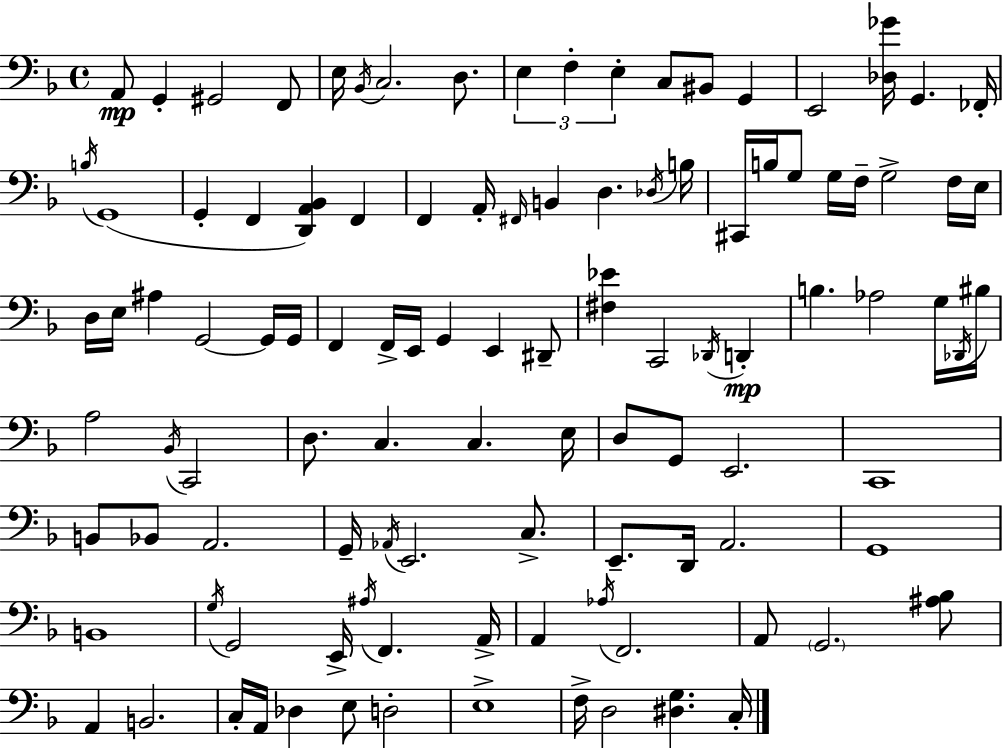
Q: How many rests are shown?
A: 0